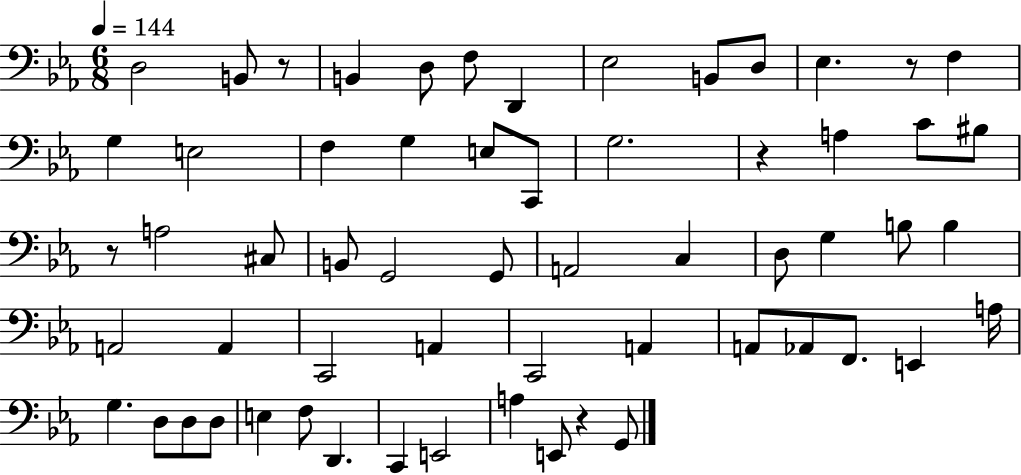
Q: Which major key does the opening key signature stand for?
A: Eb major